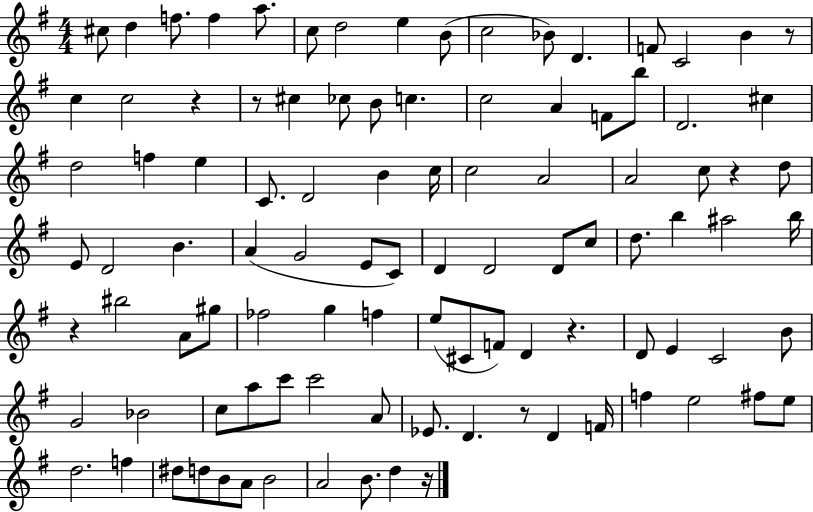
C#5/e D5/q F5/e. F5/q A5/e. C5/e D5/h E5/q B4/e C5/h Bb4/e D4/q. F4/e C4/h B4/q R/e C5/q C5/h R/q R/e C#5/q Cb5/e B4/e C5/q. C5/h A4/q F4/e B5/e D4/h. C#5/q D5/h F5/q E5/q C4/e. D4/h B4/q C5/s C5/h A4/h A4/h C5/e R/q D5/e E4/e D4/h B4/q. A4/q G4/h E4/e C4/e D4/q D4/h D4/e C5/e D5/e. B5/q A#5/h B5/s R/q B#5/h A4/e G#5/e Fb5/h G5/q F5/q E5/e C#4/e F4/e D4/q R/q. D4/e E4/q C4/h B4/e G4/h Bb4/h C5/e A5/e C6/e C6/h A4/e Eb4/e. D4/q. R/e D4/q F4/s F5/q E5/h F#5/e E5/e D5/h. F5/q D#5/e D5/e B4/e A4/e B4/h A4/h B4/e. D5/q R/s